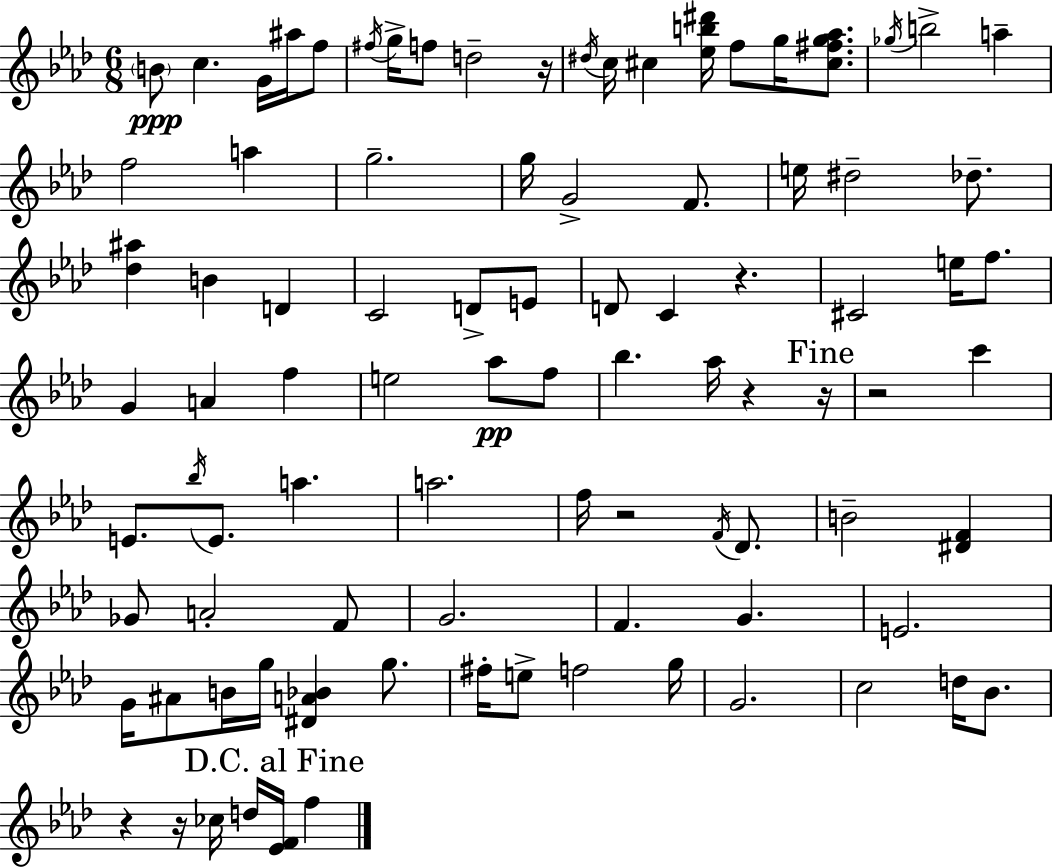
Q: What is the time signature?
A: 6/8